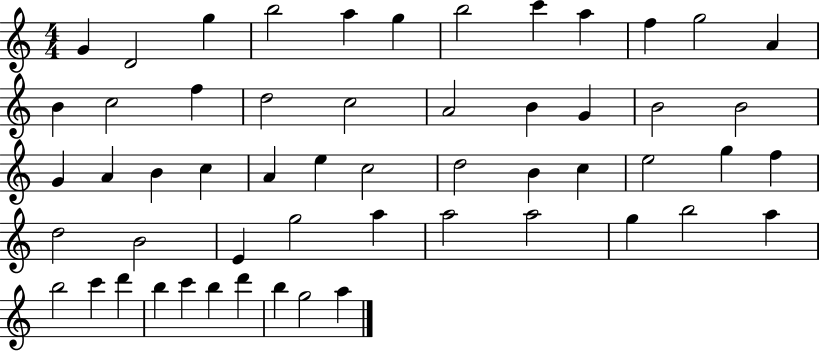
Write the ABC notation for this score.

X:1
T:
M:4/4
L:1/8
K:C
G2 D4 g2 | b4 a2 g2 | b4 c'2 a2 | f2 g4 A2 |
B2 c4 f2 | d4 c4 | A4 B2 G2 | B4 B4 |
G2 A2 B2 c2 | A2 e2 c4 | d4 B2 c2 | e4 g2 f2 |
d4 B4 | E2 g4 a2 | a4 a4 | g2 b4 a2 |
b4 c'2 d'2 | b2 c'2 b2 d'2 | b2 g4 a2 |]